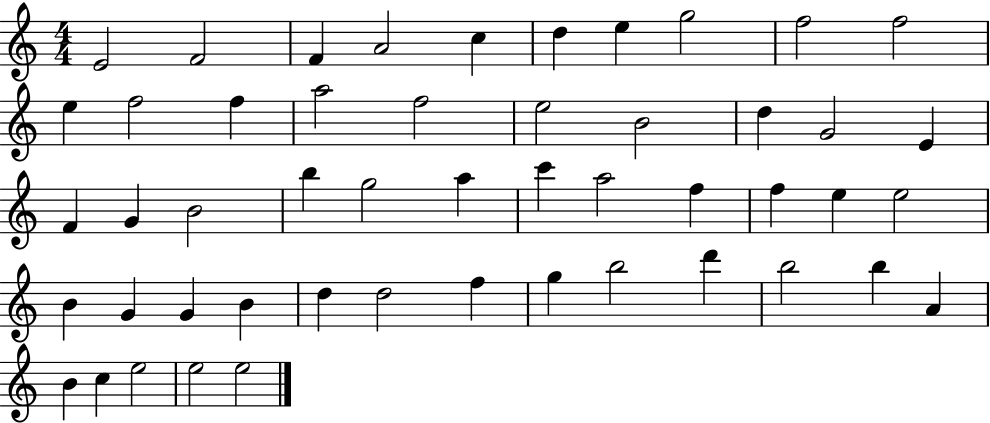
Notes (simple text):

E4/h F4/h F4/q A4/h C5/q D5/q E5/q G5/h F5/h F5/h E5/q F5/h F5/q A5/h F5/h E5/h B4/h D5/q G4/h E4/q F4/q G4/q B4/h B5/q G5/h A5/q C6/q A5/h F5/q F5/q E5/q E5/h B4/q G4/q G4/q B4/q D5/q D5/h F5/q G5/q B5/h D6/q B5/h B5/q A4/q B4/q C5/q E5/h E5/h E5/h